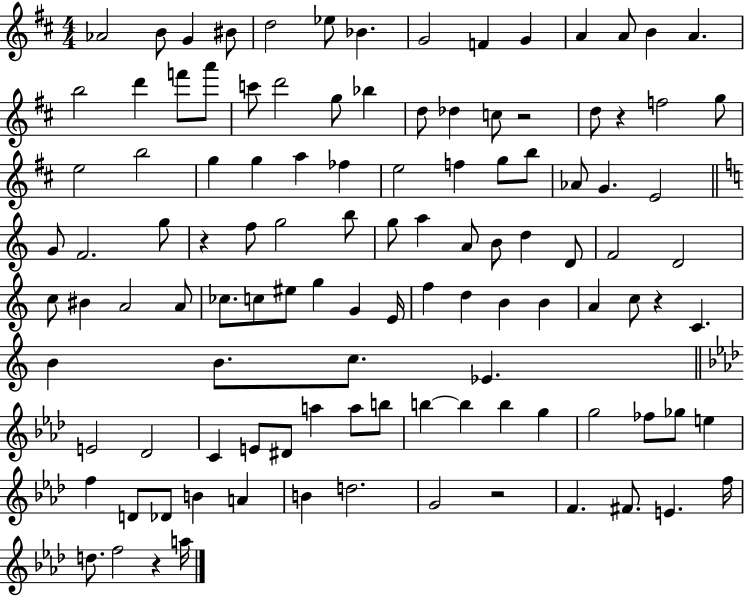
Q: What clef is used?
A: treble